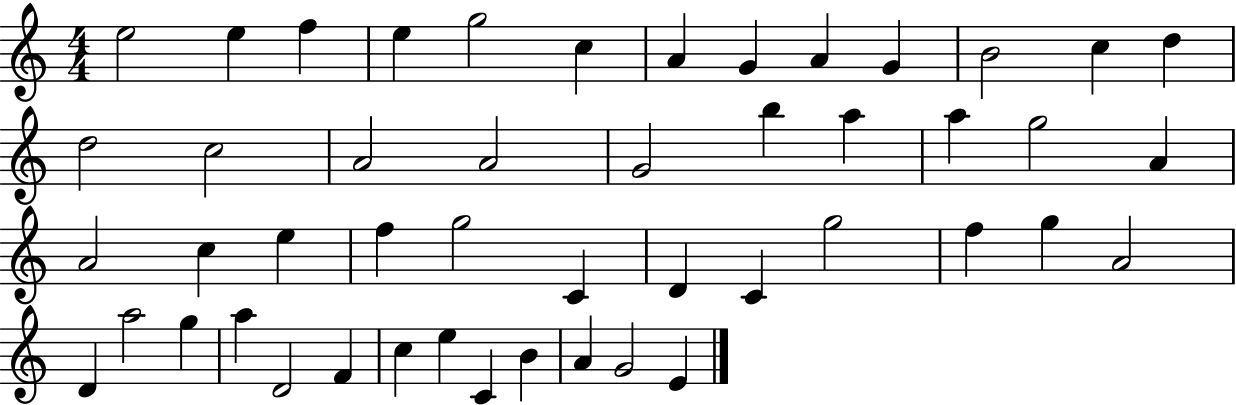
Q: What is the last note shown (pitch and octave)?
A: E4